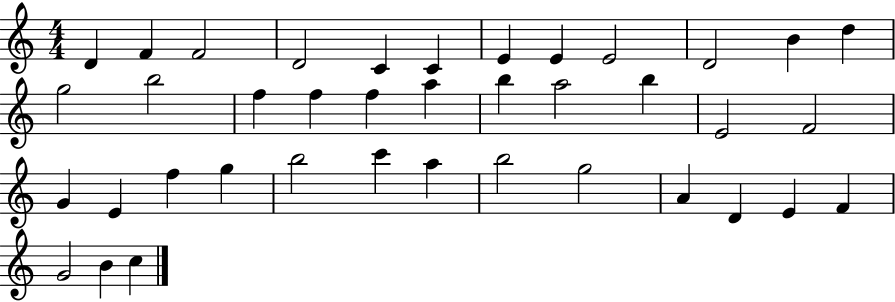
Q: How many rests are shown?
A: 0